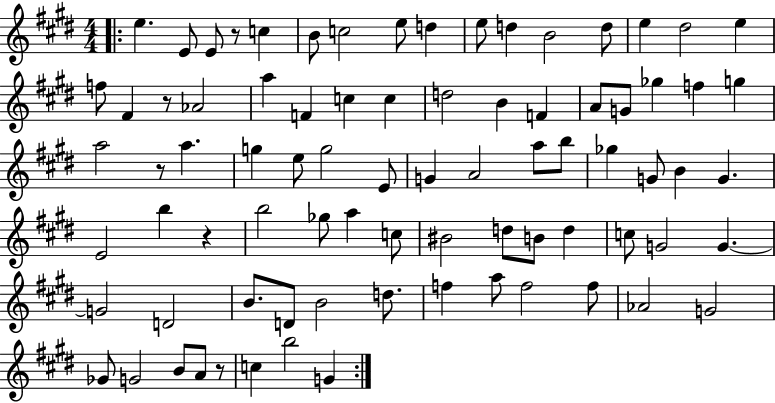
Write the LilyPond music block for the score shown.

{
  \clef treble
  \numericTimeSignature
  \time 4/4
  \key e \major
  \repeat volta 2 { \bar ".|:" e''4. e'8 e'8 r8 c''4 | b'8 c''2 e''8 d''4 | e''8 d''4 b'2 d''8 | e''4 dis''2 e''4 | \break f''8 fis'4 r8 aes'2 | a''4 f'4 c''4 c''4 | d''2 b'4 f'4 | a'8 g'8 ges''4 f''4 g''4 | \break a''2 r8 a''4. | g''4 e''8 g''2 e'8 | g'4 a'2 a''8 b''8 | ges''4 g'8 b'4 g'4. | \break e'2 b''4 r4 | b''2 ges''8 a''4 c''8 | bis'2 d''8 b'8 d''4 | c''8 g'2 g'4.~ | \break g'2 d'2 | b'8. d'8 b'2 d''8. | f''4 a''8 f''2 f''8 | aes'2 g'2 | \break ges'8 g'2 b'8 a'8 r8 | c''4 b''2 g'4 | }
}